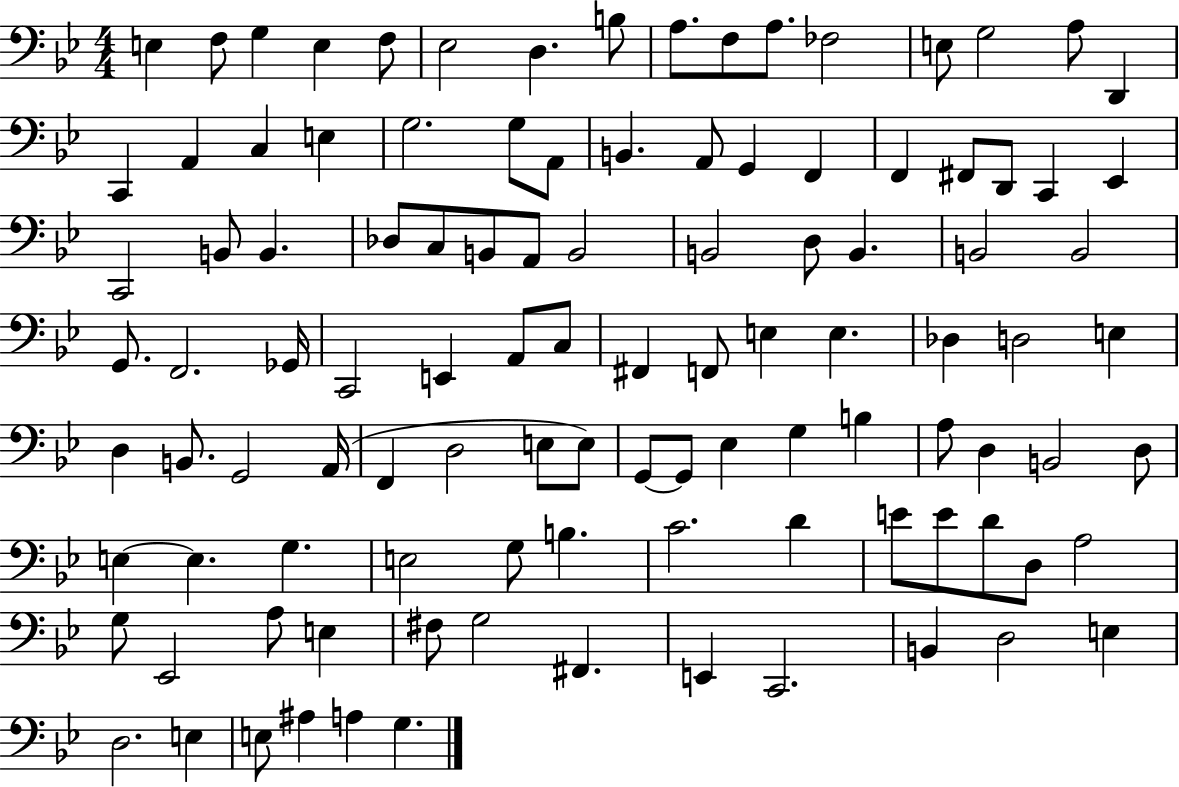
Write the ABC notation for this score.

X:1
T:
M:4/4
L:1/8
K:Bb clef=bass
=E,2 F, G,2 =E,2 F, | E,4 D,3 =B, | A,3/2 F, A,3/2 _F,4 | =E, G,4 A, D,,2 |
C,,2 A,,2 C,2 =E,2 | G,6 G, A,, | =B,,3 A,, G,,2 F,,2 | F,,2 ^F,, D,, C,,2 E,,2 |
C,,4 =B,, =B,,3 | _D, C, =B,, A,, =B,,4 | =B,,4 D, =B,,3 | =B,,4 =B,,4 |
G,,3/2 F,,6 _G,,/2 | C,,4 =E,,2 A,, C, | ^F,,2 =F,, =E,2 =E,3 | _D,2 =D,4 =E,2 |
D,2 =B,,3/2 G,,4 (A,,/2 | F,,2 D,4 =E, =E,) | G,,- G,, E,2 G,2 =B,2 | A, D,2 =B,,4 D, |
=E,2- =E,3 G,3 | =E,4 G, =B,3 | C6 D2 | =E =E D D, A,4 |
G, E,,4 A, =E,2 | ^F, G,4 ^F,,3 | =E,,2 C,,6 | =B,,2 D,4 =E,2 |
D,6 =E,2 | =E, ^A,2 =A,2 G,3 |]